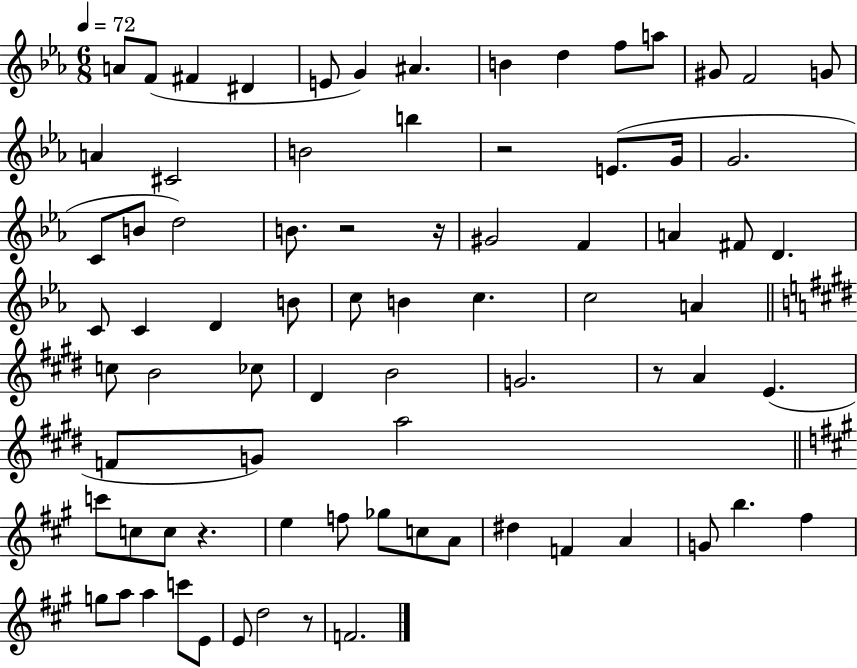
{
  \clef treble
  \numericTimeSignature
  \time 6/8
  \key ees \major
  \tempo 4 = 72
  a'8 f'8( fis'4 dis'4 | e'8 g'4) ais'4. | b'4 d''4 f''8 a''8 | gis'8 f'2 g'8 | \break a'4 cis'2 | b'2 b''4 | r2 e'8.( g'16 | g'2. | \break c'8 b'8 d''2) | b'8. r2 r16 | gis'2 f'4 | a'4 fis'8 d'4. | \break c'8 c'4 d'4 b'8 | c''8 b'4 c''4. | c''2 a'4 | \bar "||" \break \key e \major c''8 b'2 ces''8 | dis'4 b'2 | g'2. | r8 a'4 e'4.( | \break f'8 g'8) a''2 | \bar "||" \break \key a \major c'''8 c''8 c''8 r4. | e''4 f''8 ges''8 c''8 a'8 | dis''4 f'4 a'4 | g'8 b''4. fis''4 | \break g''8 a''8 a''4 c'''8 e'8 | e'8 d''2 r8 | f'2. | \bar "|."
}